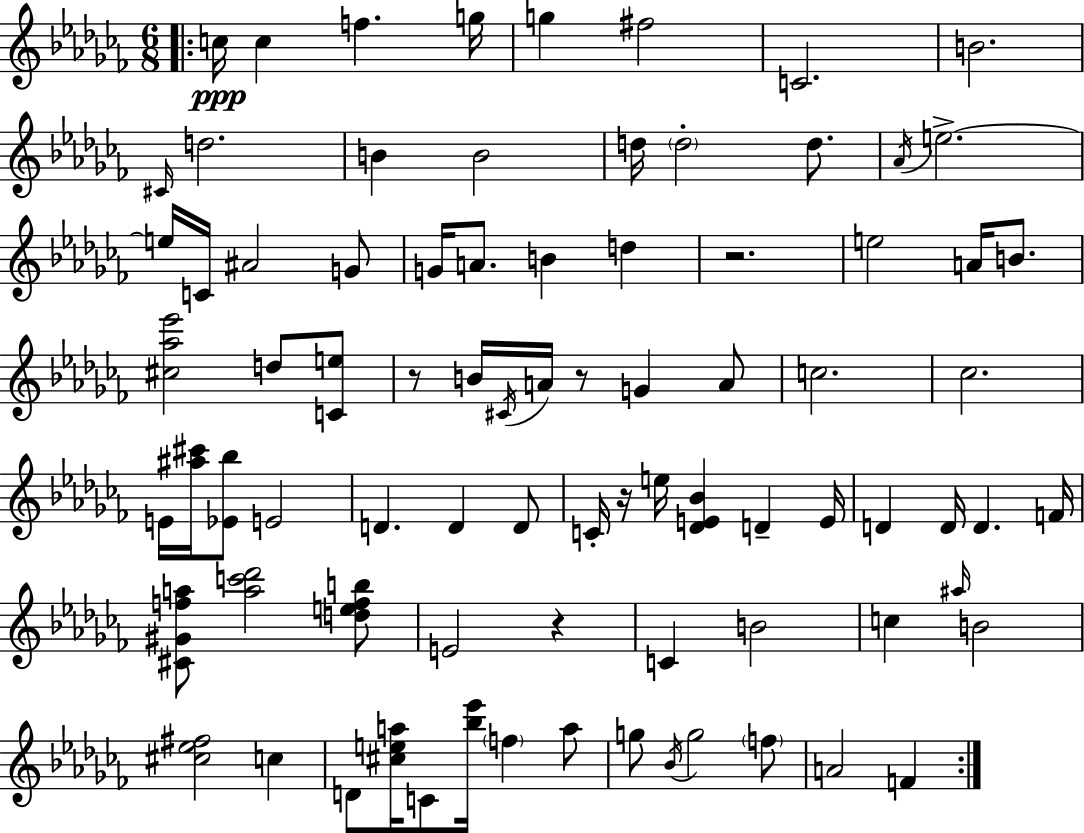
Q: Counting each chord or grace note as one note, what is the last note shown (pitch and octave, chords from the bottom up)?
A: F4